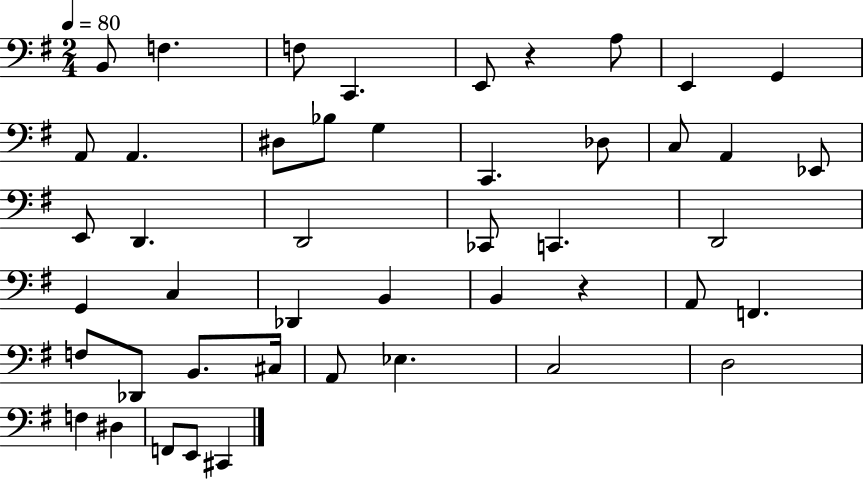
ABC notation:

X:1
T:
M:2/4
L:1/8
Q:1/4=80
K:G clef=bass
B,, =F,3 | =F, C,,3 | E,, z2 A, | E,,2 G,,2 |
A,, A,,3 | ^D, _B, G,2 | C,,3 _D, | C, A,,2 _E,, |
E,, D,,3 | D,,4 | _C,, =C,,3 | D,,4 |
G,,2 C,2 | _D,,2 B,,2 | B,,2 z2 | A,, =F,,3 |
=F, _D,, B,,3/2 ^C,/2 | A,, _E,3 | C,4 | D,4 |
=F,2 ^D,2 | =F,, E,, ^C,,2 |]